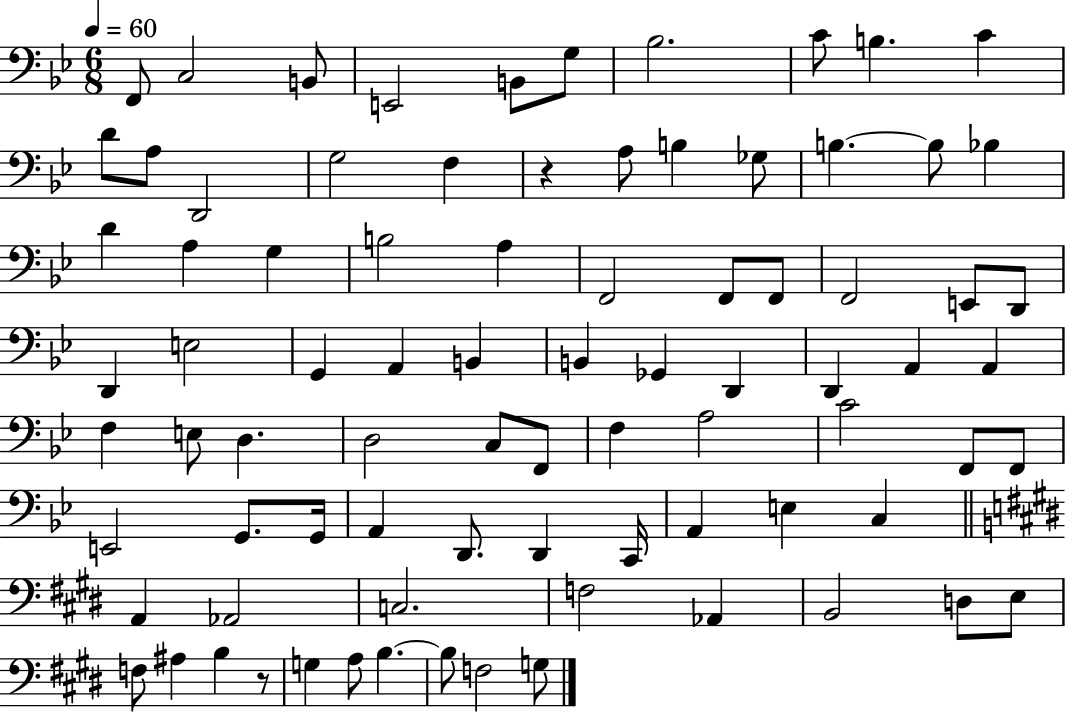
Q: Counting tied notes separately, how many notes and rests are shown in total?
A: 83